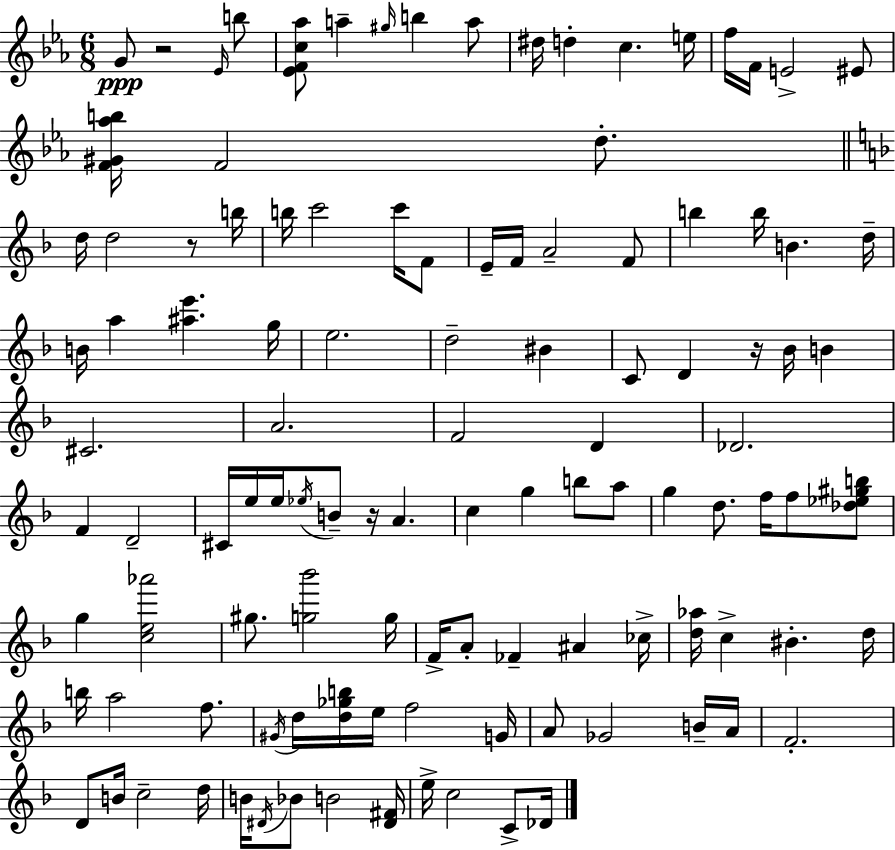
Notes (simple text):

G4/e R/h {Eb4/s} B5/e [Eb4,F4,C5,Ab5]/e A5/q {G#5/s} B5/q A5/e D#5/s D5/q C5/q. E5/s F5/s F4/s E4/h E#4/e [F4,G#4,Ab5,B5]/s F4/h D5/e. D5/s D5/h R/e B5/s B5/s C6/h C6/s F4/e E4/s F4/s A4/h F4/e B5/q B5/s B4/q. D5/s B4/s A5/q [A#5,E6]/q. G5/s E5/h. D5/h B#4/q C4/e D4/q R/s Bb4/s B4/q C#4/h. A4/h. F4/h D4/q Db4/h. F4/q D4/h C#4/s E5/s E5/s {Eb5/s} B4/e R/s A4/q. C5/q G5/q B5/e A5/e G5/q D5/e. F5/s F5/e [Db5,Eb5,G#5,B5]/e G5/q [C5,E5,Ab6]/h G#5/e. [G5,Bb6]/h G5/s F4/s A4/e Fb4/q A#4/q Cb5/s [D5,Ab5]/s C5/q B#4/q. D5/s B5/s A5/h F5/e. {G#4/s} D5/s [D5,Gb5,B5]/s E5/s F5/h G4/s A4/e Gb4/h B4/s A4/s F4/h. D4/e B4/s C5/h D5/s B4/s {D#4/s} Bb4/e B4/h [D#4,F#4]/s E5/s C5/h C4/e Db4/s